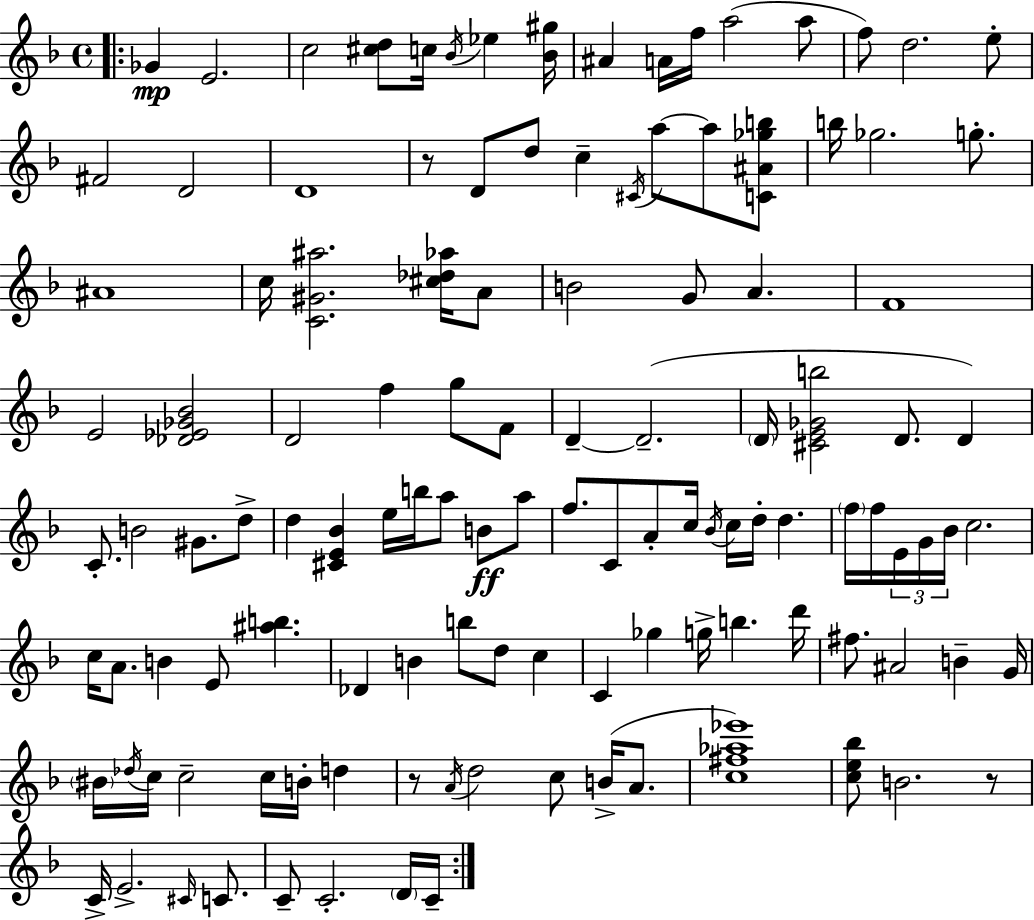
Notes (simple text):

Gb4/q E4/h. C5/h [C#5,D5]/e C5/s {Bb4/s} Eb5/q [Bb4,G#5]/s A#4/q A4/s F5/s A5/h A5/e F5/e D5/h. E5/e F#4/h D4/h D4/w R/e D4/e D5/e C5/q {C#4/s} A5/e A5/e [C4,A#4,Gb5,B5]/e B5/s Gb5/h. G5/e. A#4/w C5/s [C4,G#4,A#5]/h. [C#5,Db5,Ab5]/s A4/e B4/h G4/e A4/q. F4/w E4/h [Db4,Eb4,Gb4,Bb4]/h D4/h F5/q G5/e F4/e D4/q D4/h. D4/s [C#4,E4,Gb4,B5]/h D4/e. D4/q C4/e. B4/h G#4/e. D5/e D5/q [C#4,E4,Bb4]/q E5/s B5/s A5/e B4/e A5/e F5/e. C4/e A4/e C5/s {Bb4/s} C5/s D5/s D5/q. F5/s F5/s 3(E4/s G4/s Bb4/s) C5/h. C5/s A4/e. B4/q E4/e [A#5,B5]/q. Db4/q B4/q B5/e D5/e C5/q C4/q Gb5/q G5/s B5/q. D6/s F#5/e. A#4/h B4/q G4/s B#4/s {Db5/s} C5/s C5/h C5/s B4/s D5/q R/e {A4/s} D5/h C5/e B4/s A4/e. [C5,F#5,Ab5,Eb6]/w [C5,E5,Bb5]/e B4/h. R/e C4/s E4/h. {C#4/s} C4/e. C4/e C4/h. D4/s C4/s